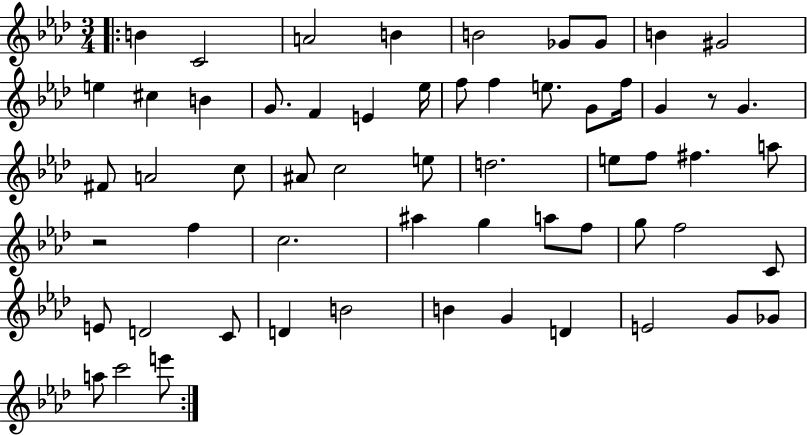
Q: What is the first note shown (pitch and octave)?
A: B4